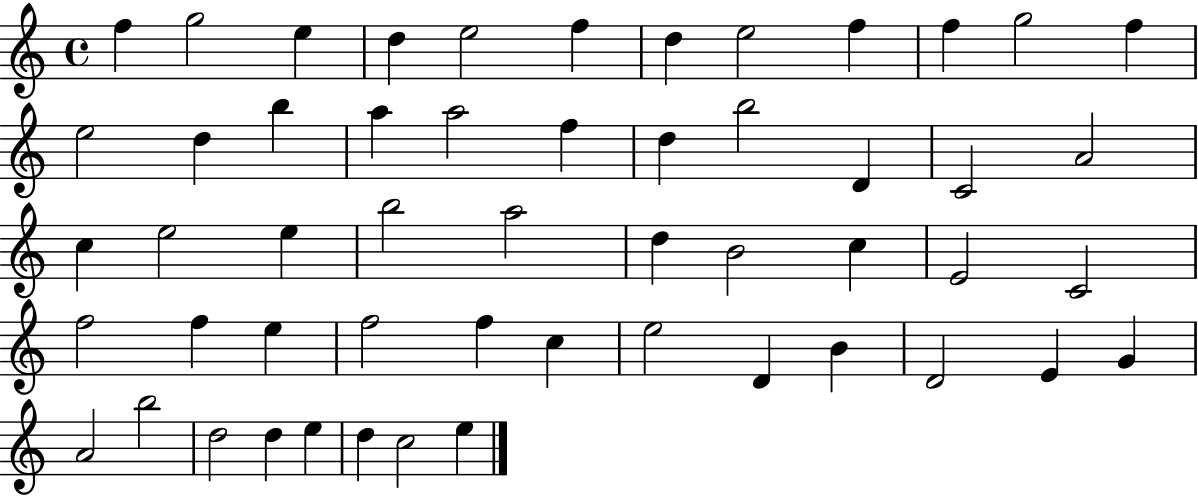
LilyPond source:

{
  \clef treble
  \time 4/4
  \defaultTimeSignature
  \key c \major
  f''4 g''2 e''4 | d''4 e''2 f''4 | d''4 e''2 f''4 | f''4 g''2 f''4 | \break e''2 d''4 b''4 | a''4 a''2 f''4 | d''4 b''2 d'4 | c'2 a'2 | \break c''4 e''2 e''4 | b''2 a''2 | d''4 b'2 c''4 | e'2 c'2 | \break f''2 f''4 e''4 | f''2 f''4 c''4 | e''2 d'4 b'4 | d'2 e'4 g'4 | \break a'2 b''2 | d''2 d''4 e''4 | d''4 c''2 e''4 | \bar "|."
}